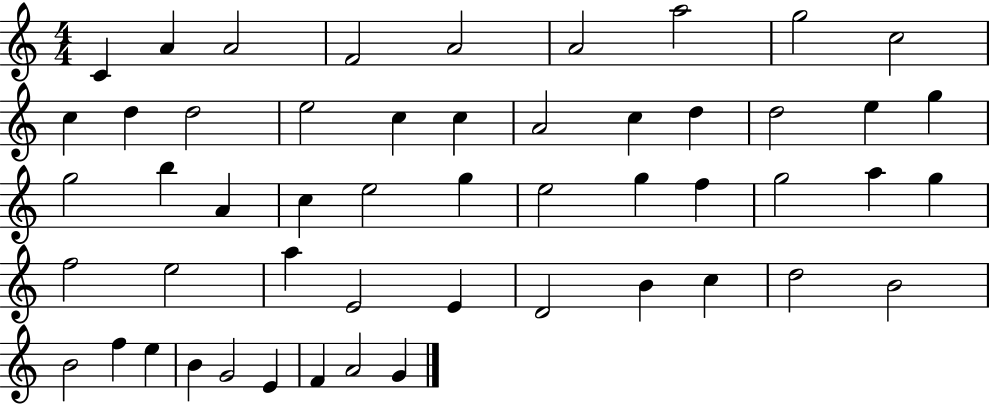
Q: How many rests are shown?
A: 0